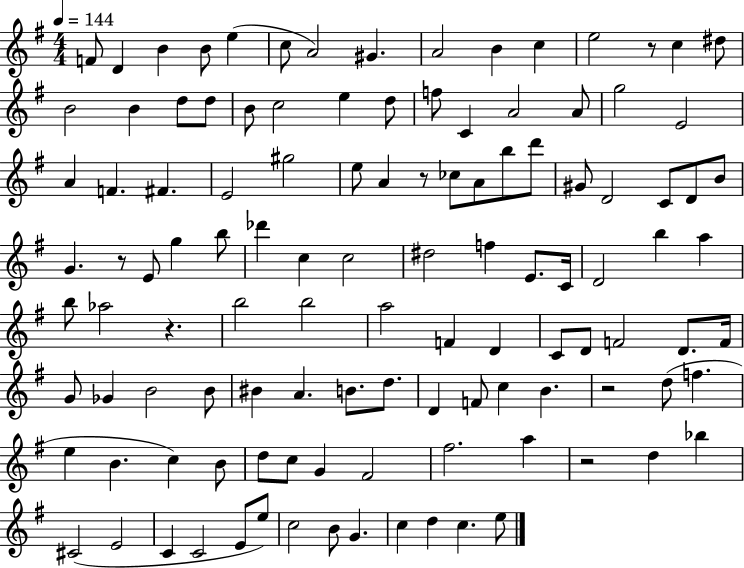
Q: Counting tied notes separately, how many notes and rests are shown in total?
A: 115